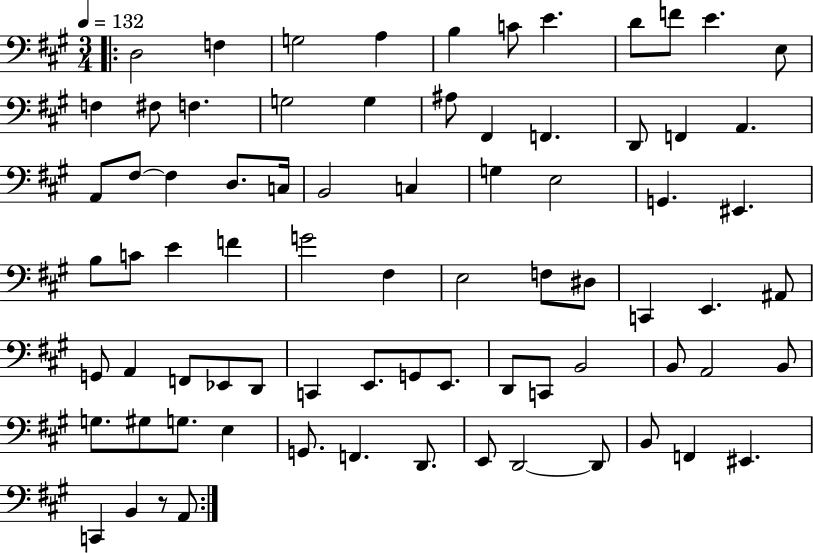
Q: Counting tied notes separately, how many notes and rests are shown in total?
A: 77